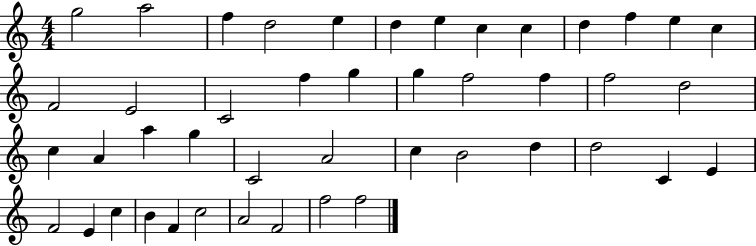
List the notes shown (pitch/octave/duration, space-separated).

G5/h A5/h F5/q D5/h E5/q D5/q E5/q C5/q C5/q D5/q F5/q E5/q C5/q F4/h E4/h C4/h F5/q G5/q G5/q F5/h F5/q F5/h D5/h C5/q A4/q A5/q G5/q C4/h A4/h C5/q B4/h D5/q D5/h C4/q E4/q F4/h E4/q C5/q B4/q F4/q C5/h A4/h F4/h F5/h F5/h